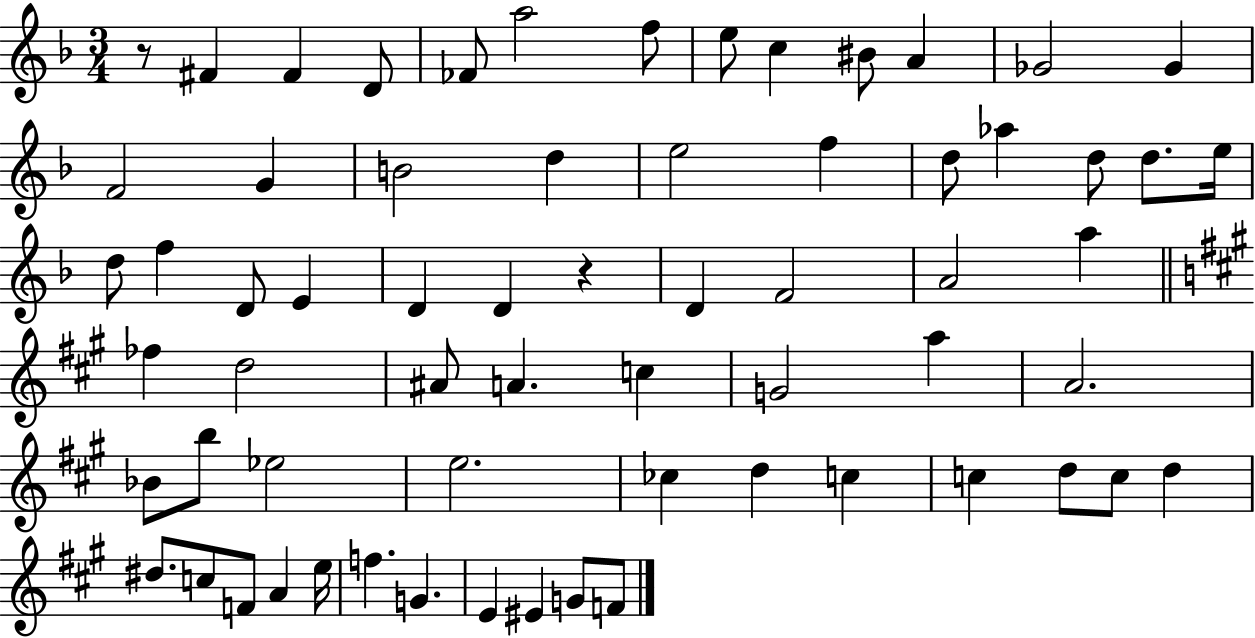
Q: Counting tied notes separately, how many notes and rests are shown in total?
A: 65